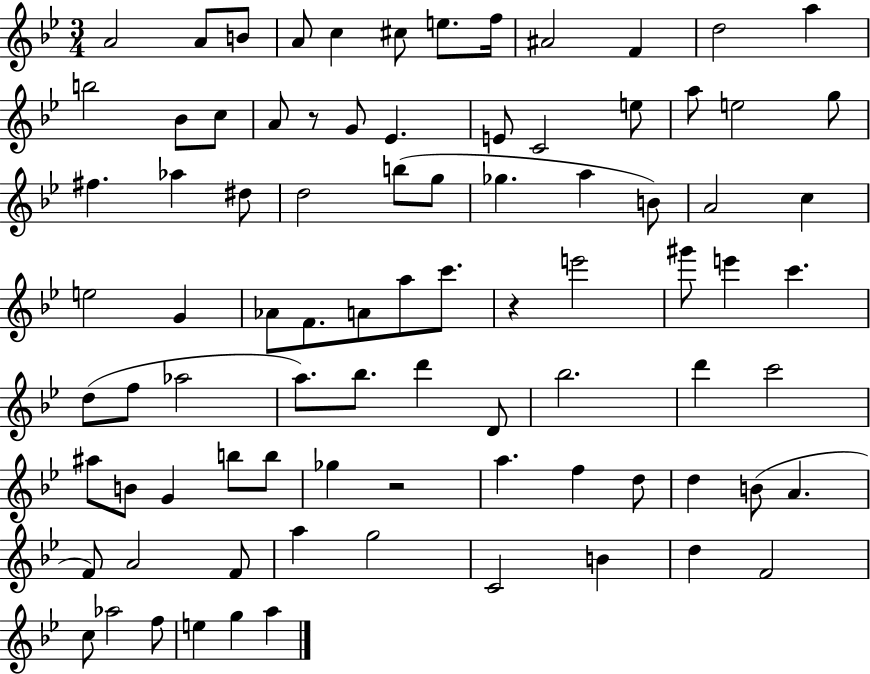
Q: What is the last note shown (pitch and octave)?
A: A5